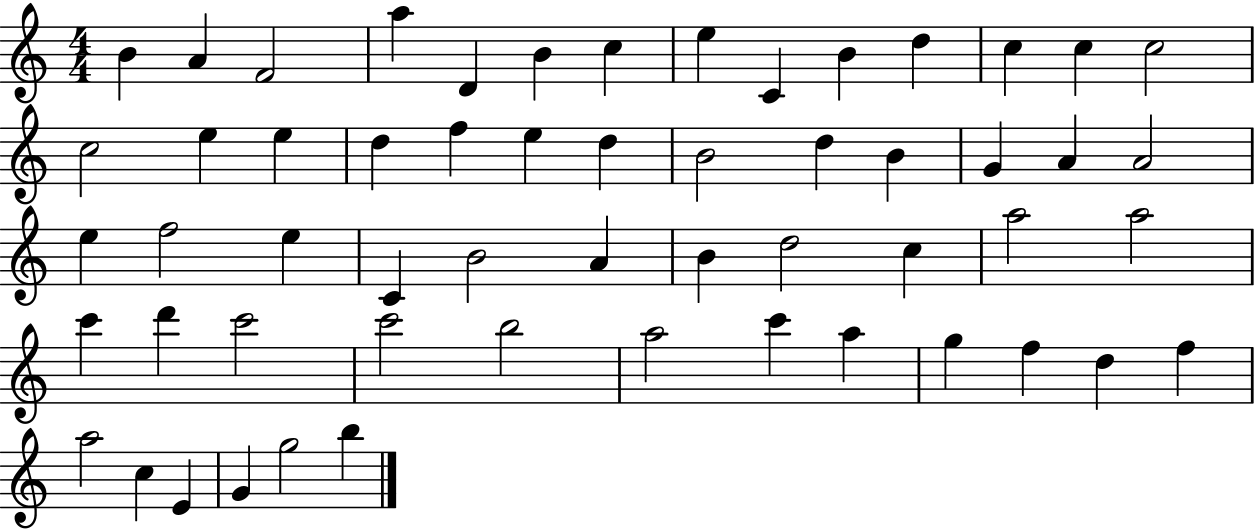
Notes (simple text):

B4/q A4/q F4/h A5/q D4/q B4/q C5/q E5/q C4/q B4/q D5/q C5/q C5/q C5/h C5/h E5/q E5/q D5/q F5/q E5/q D5/q B4/h D5/q B4/q G4/q A4/q A4/h E5/q F5/h E5/q C4/q B4/h A4/q B4/q D5/h C5/q A5/h A5/h C6/q D6/q C6/h C6/h B5/h A5/h C6/q A5/q G5/q F5/q D5/q F5/q A5/h C5/q E4/q G4/q G5/h B5/q